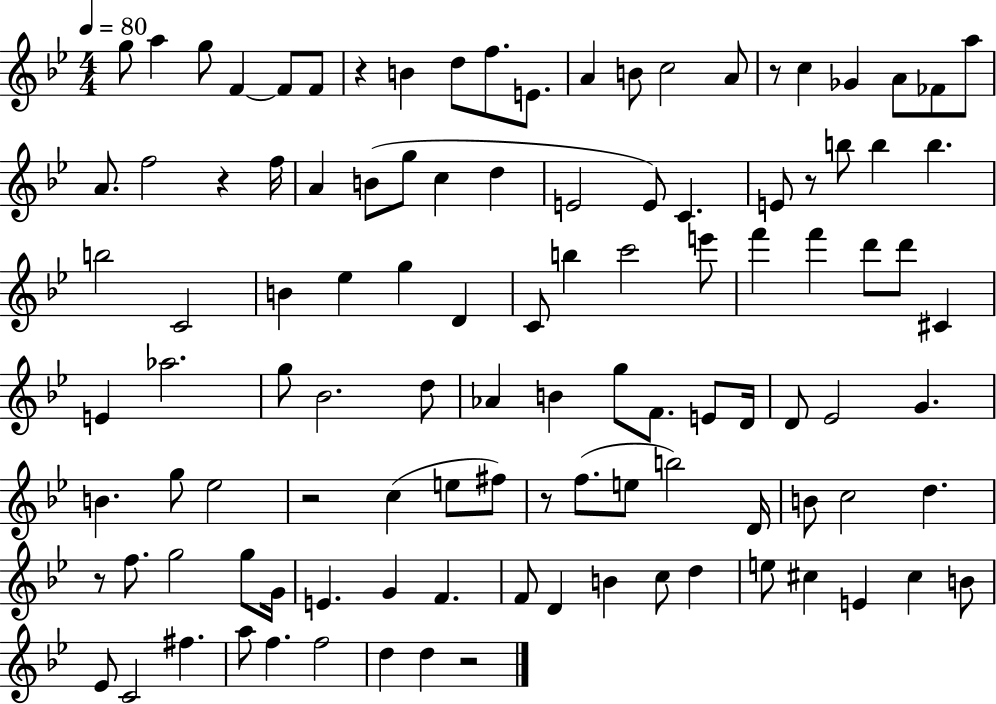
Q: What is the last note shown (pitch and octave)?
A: D5